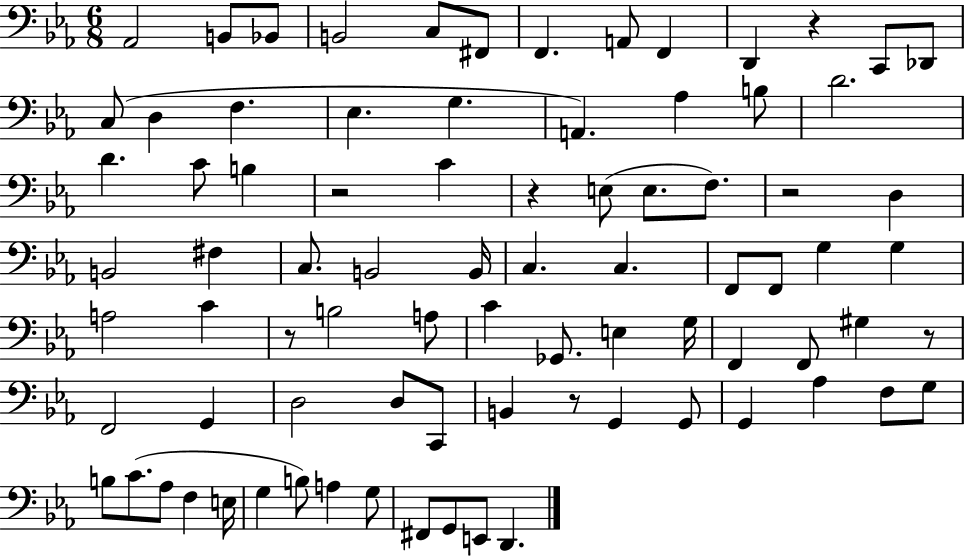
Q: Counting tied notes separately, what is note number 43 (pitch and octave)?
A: B3